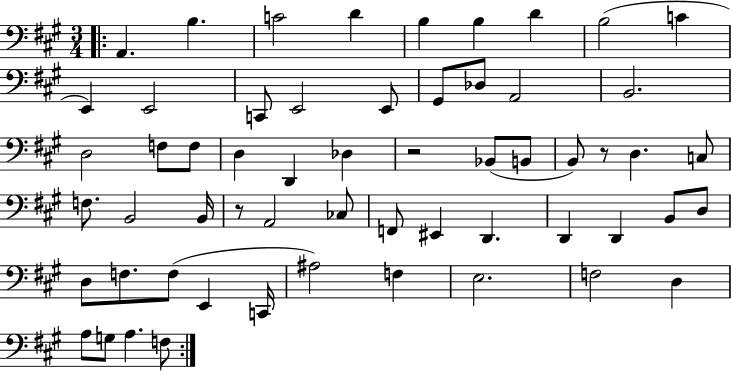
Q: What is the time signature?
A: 3/4